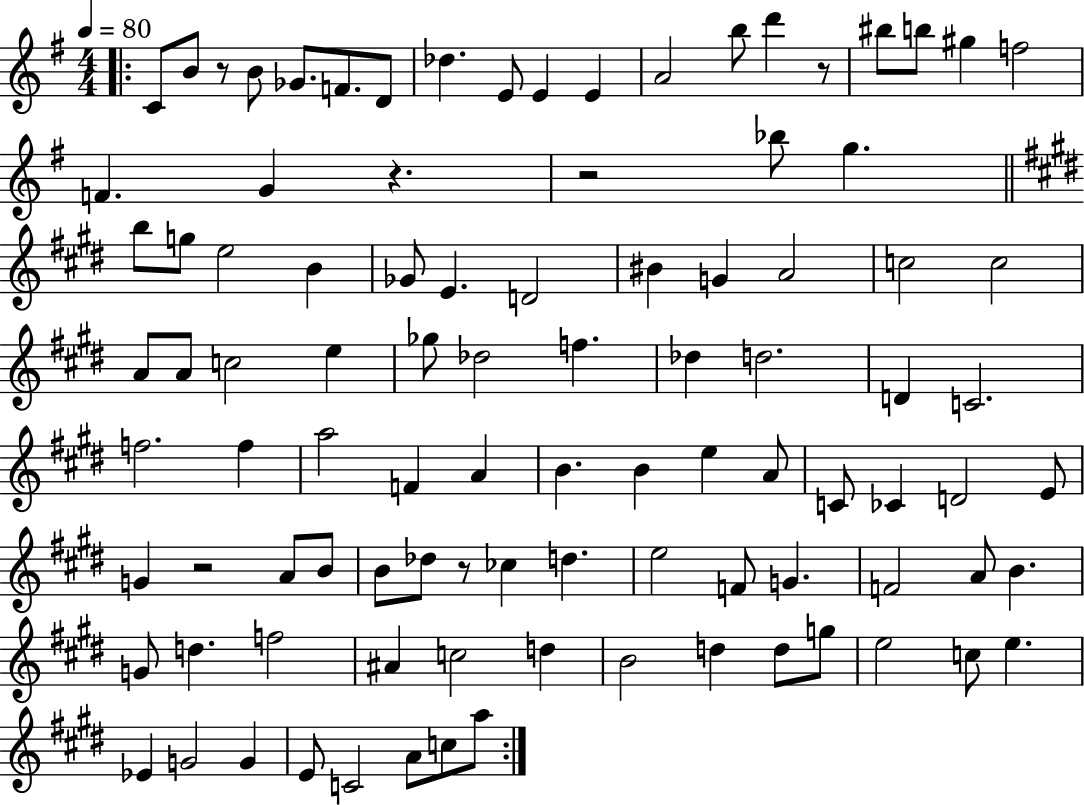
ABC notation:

X:1
T:
M:4/4
L:1/8
Q:1/4=80
K:G
|: C B z B _G3/2 =F3/2 D | _d3 E E2 E2 | A4 b d'2 z | ^b =b ^g2 =f4 |
=F3 G2 z3 | z4 _b g3 ||
K:E
b =g e4 B2 | _G E3 =D4 | ^B2 =G2 A4 | =c4 =c4 |
A A =c4 e2 | _g _d4 =f3 | _d2 =d6 | =D2 =C6 |
=f6 =f2 | a4 =F2 A2 | B3 B2 e2 A | =C _C2 =D4 E |
=G2 z4 A B | B _d z _c2 =d3 | e4 =F =G3 | =F4 A B3 |
=G =d3 =f4 | ^A2 =c4 =d2 | B4 =d2 =d =g | e4 =c e3 |
_E2 =G4 =G2 | E =C4 A =c a :|